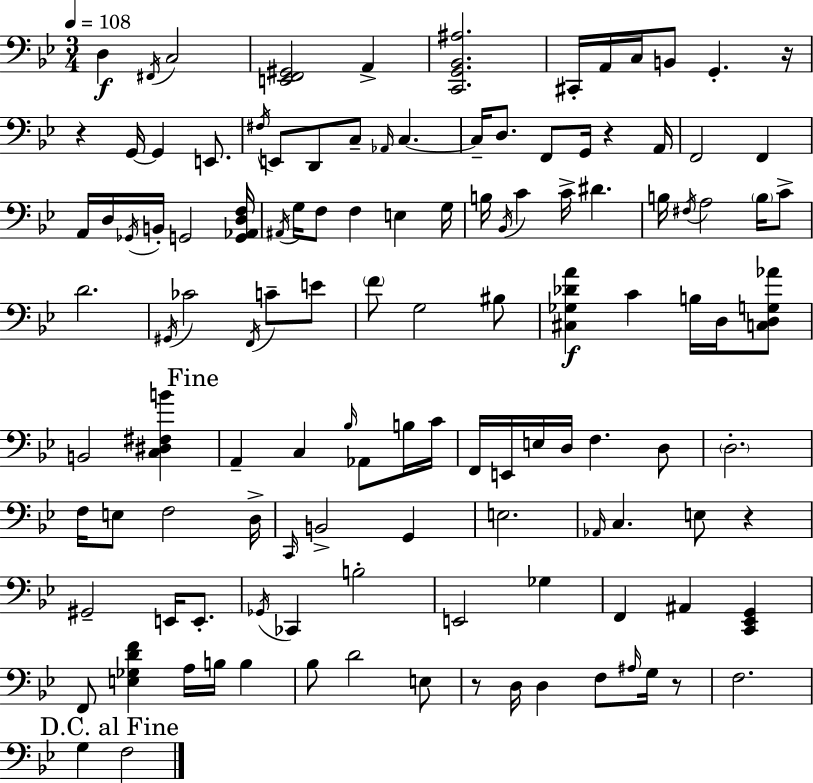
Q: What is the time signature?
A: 3/4